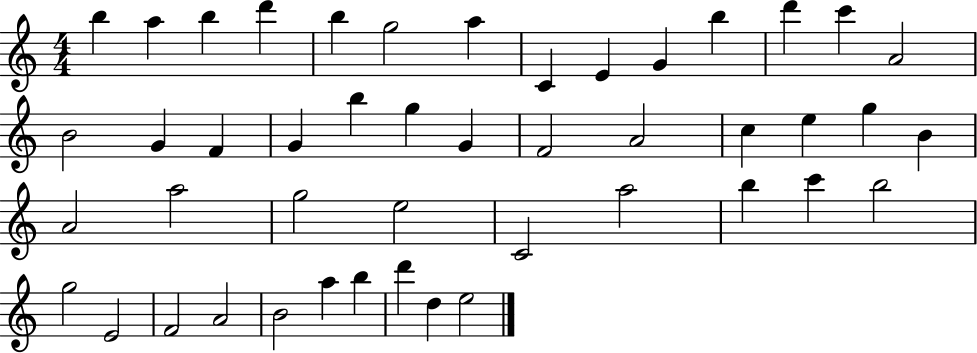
X:1
T:
M:4/4
L:1/8
K:C
b2 a2 b2 d'2 | b2 g4 a2 | C2 E2 G2 b2 | d'2 c'2 A4 |
B4 G2 F2 | G2 b2 g2 G2 | F4 A4 | c2 e2 g2 B2 |
A4 a4 | g4 e4 | C4 a4 | b2 c'2 b4 |
g4 E4 | F4 A4 | B4 a2 b2 | d'2 d2 e4 |]